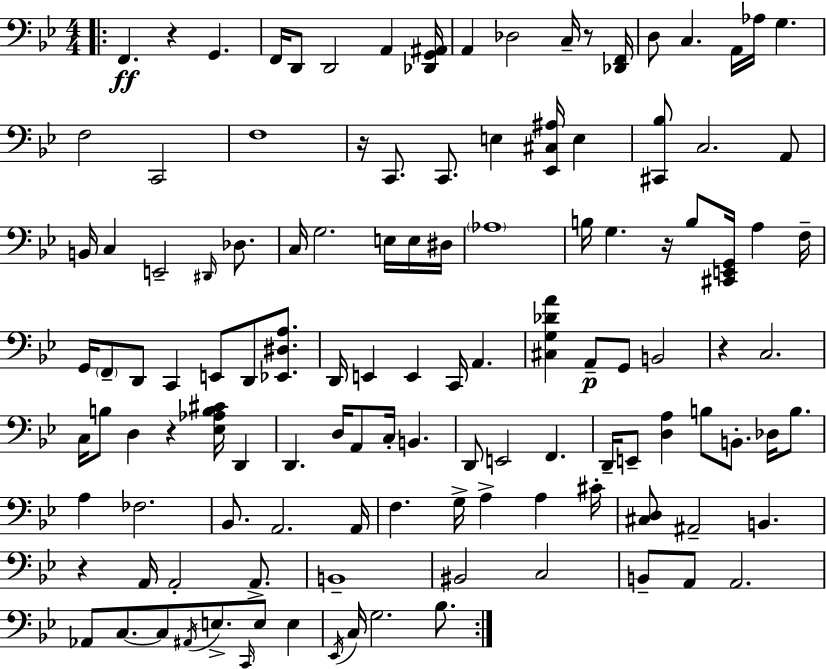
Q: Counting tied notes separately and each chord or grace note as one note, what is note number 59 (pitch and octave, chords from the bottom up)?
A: G2